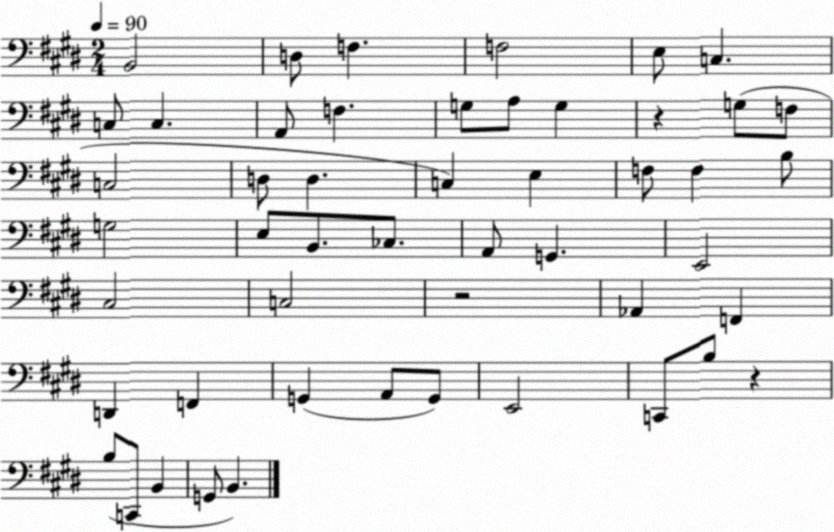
X:1
T:
M:2/4
L:1/8
Q:1/4=90
K:E clef=bass
B,,4 | =D, =F,3 | =F,4 | E, =C,3 |
=C, =C,3 | A,, =F,3 | =G, A, =G,2 | z2 (=G, =F, |
=C,4 | =D, =D,3 | =C,2) E,2 | =F, =F,2 B, |
=G,4 | E, B,,3/2 _C,3/2 | A,, =G,,3 | E,,4 |
C,4 | =C,4 | z4 | _A,,2 =F,,2 |
=D,,2 =F,,2 | (=G,,2 A,, =G,,) | E,,4 | =C,, B, z2 |
(B, =C,, B,,2 | =G,, B,,3) |]